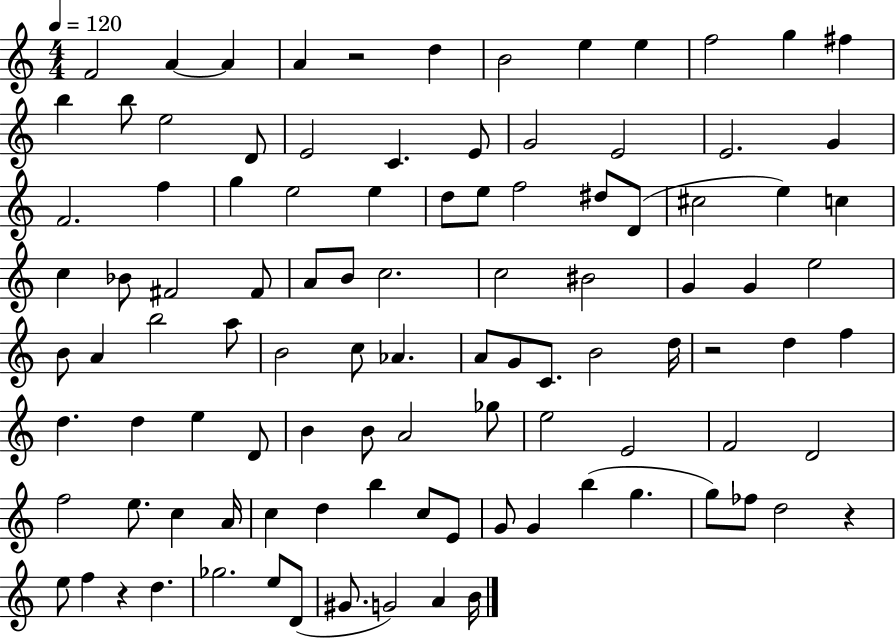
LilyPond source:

{
  \clef treble
  \numericTimeSignature
  \time 4/4
  \key c \major
  \tempo 4 = 120
  f'2 a'4~ a'4 | a'4 r2 d''4 | b'2 e''4 e''4 | f''2 g''4 fis''4 | \break b''4 b''8 e''2 d'8 | e'2 c'4. e'8 | g'2 e'2 | e'2. g'4 | \break f'2. f''4 | g''4 e''2 e''4 | d''8 e''8 f''2 dis''8 d'8( | cis''2 e''4) c''4 | \break c''4 bes'8 fis'2 fis'8 | a'8 b'8 c''2. | c''2 bis'2 | g'4 g'4 e''2 | \break b'8 a'4 b''2 a''8 | b'2 c''8 aes'4. | a'8 g'8 c'8. b'2 d''16 | r2 d''4 f''4 | \break d''4. d''4 e''4 d'8 | b'4 b'8 a'2 ges''8 | e''2 e'2 | f'2 d'2 | \break f''2 e''8. c''4 a'16 | c''4 d''4 b''4 c''8 e'8 | g'8 g'4 b''4( g''4. | g''8) fes''8 d''2 r4 | \break e''8 f''4 r4 d''4. | ges''2. e''8 d'8( | gis'8. g'2) a'4 b'16 | \bar "|."
}